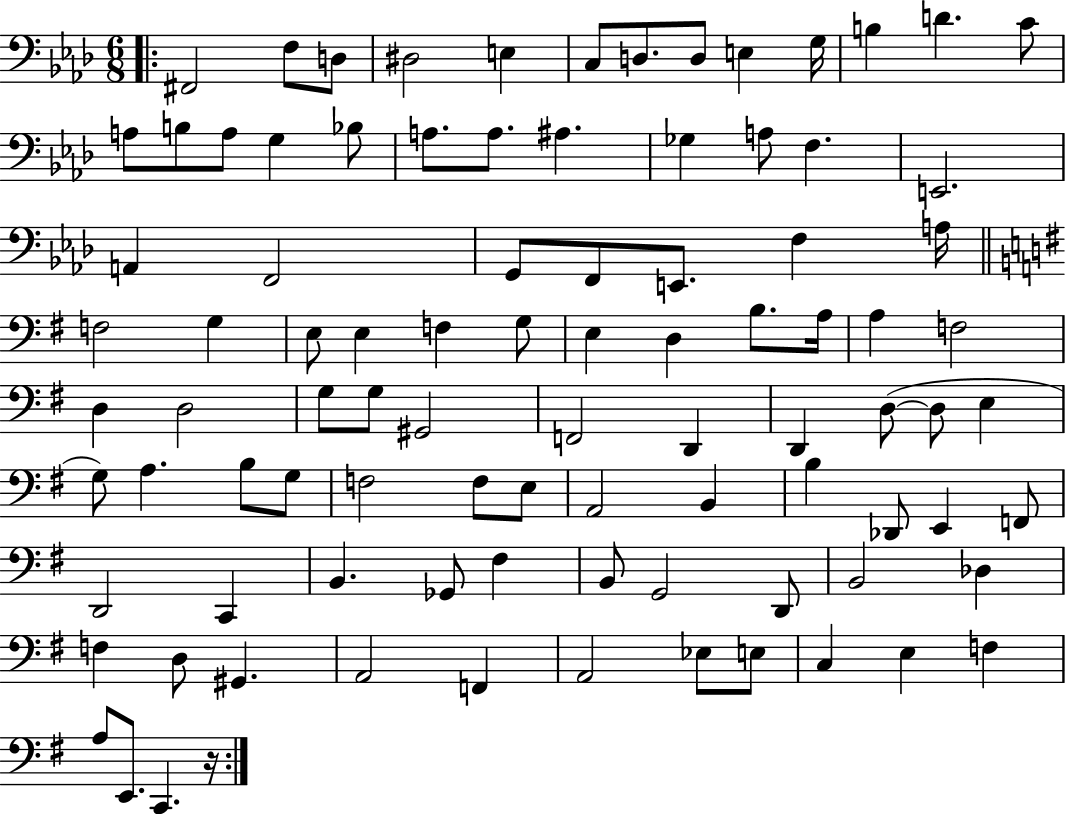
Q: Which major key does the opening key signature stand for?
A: Ab major